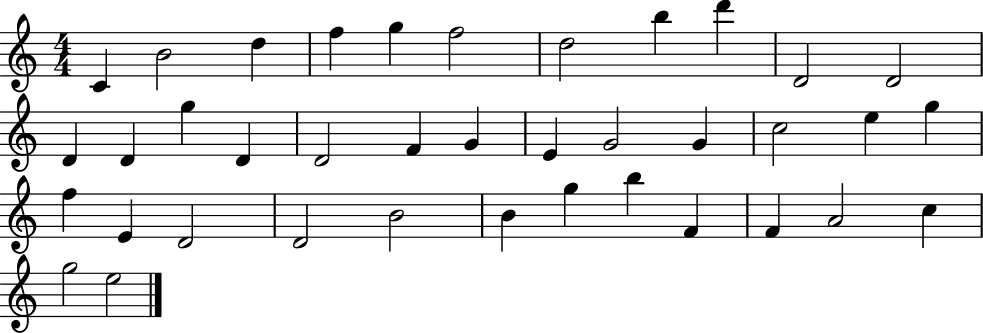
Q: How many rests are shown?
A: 0